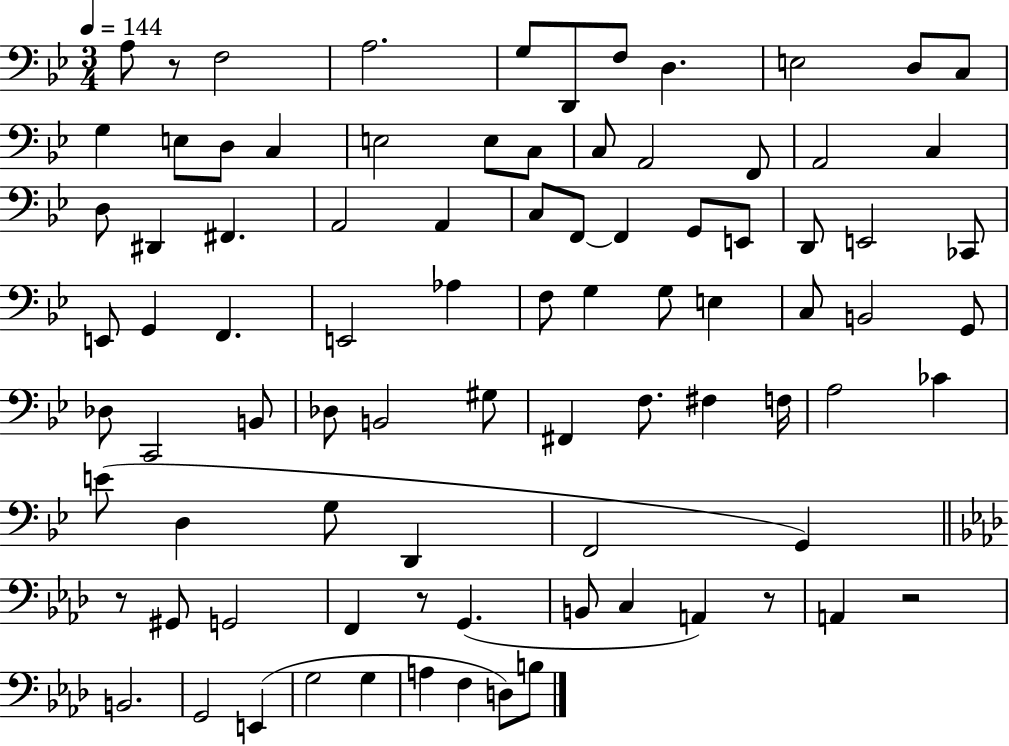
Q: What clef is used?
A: bass